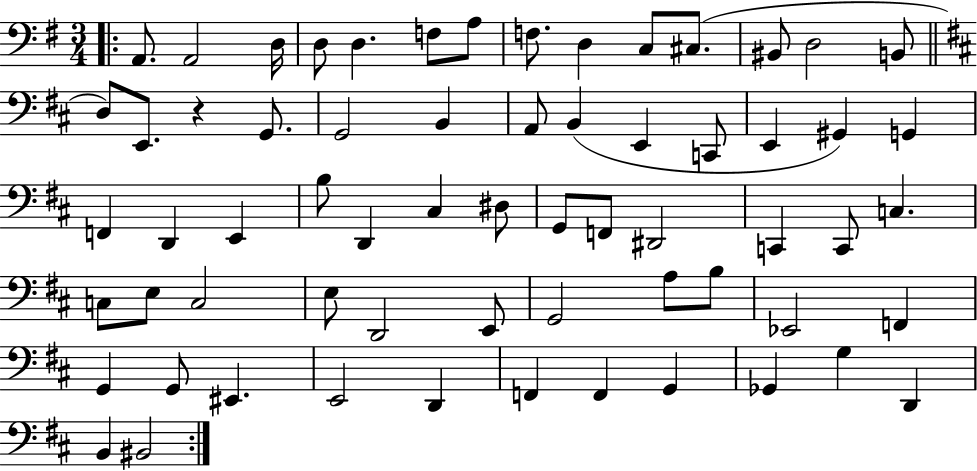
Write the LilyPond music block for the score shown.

{
  \clef bass
  \numericTimeSignature
  \time 3/4
  \key g \major
  \repeat volta 2 { \bar ".|:" a,8. a,2 d16 | d8 d4. f8 a8 | f8. d4 c8 cis8.( | bis,8 d2 b,8 | \break \bar "||" \break \key b \minor d8) e,8. r4 g,8. | g,2 b,4 | a,8 b,4( e,4 c,8 | e,4 gis,4) g,4 | \break f,4 d,4 e,4 | b8 d,4 cis4 dis8 | g,8 f,8 dis,2 | c,4 c,8 c4. | \break c8 e8 c2 | e8 d,2 e,8 | g,2 a8 b8 | ees,2 f,4 | \break g,4 g,8 eis,4. | e,2 d,4 | f,4 f,4 g,4 | ges,4 g4 d,4 | \break b,4 bis,2 | }
}